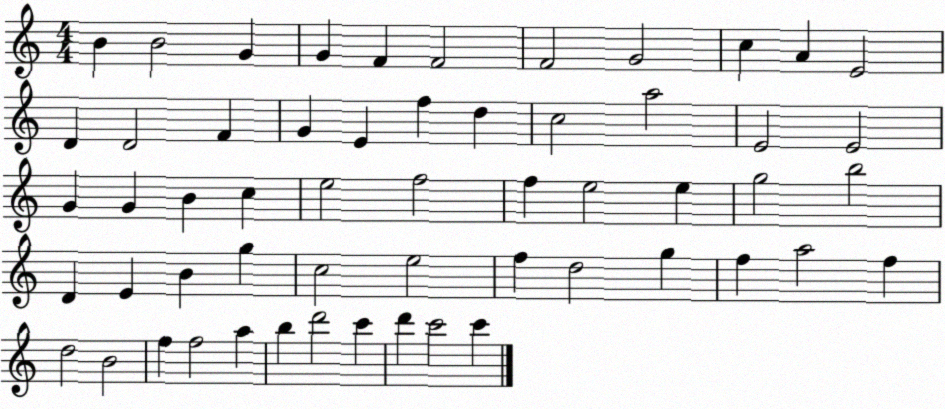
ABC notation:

X:1
T:
M:4/4
L:1/8
K:C
B2 B4 G2 | G2 F2 F4 | F4 G4 | c2 A2 E4 |
D2 D4 F2 | G2 E2 f2 d2 | c4 a4 | E4 E4 |
G2 G2 B2 c2 | e4 f4 | f2 e4 e2 | g4 b4 |
D2 E2 B2 g2 | c4 e4 | f2 d4 g2 | f2 a4 f2 |
d4 B4 | f2 f4 a2 | b2 d'4 c'2 | d'2 c'4 c'2 |]